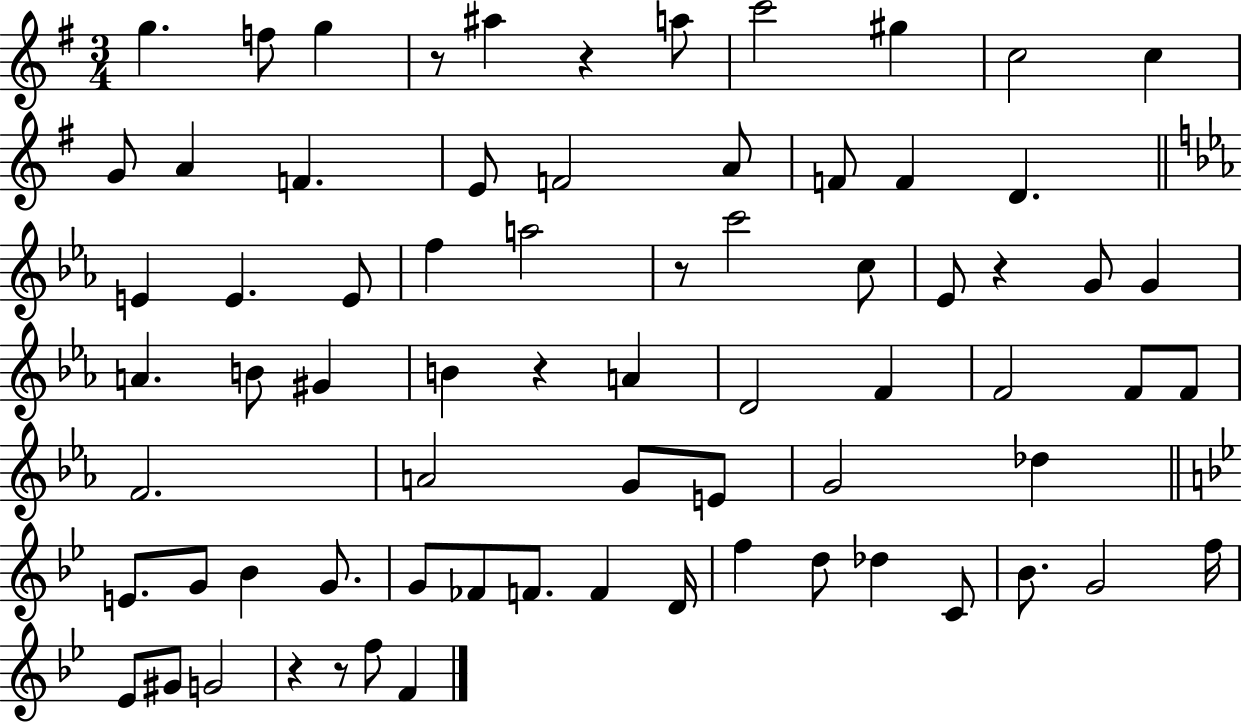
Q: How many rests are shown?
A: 7